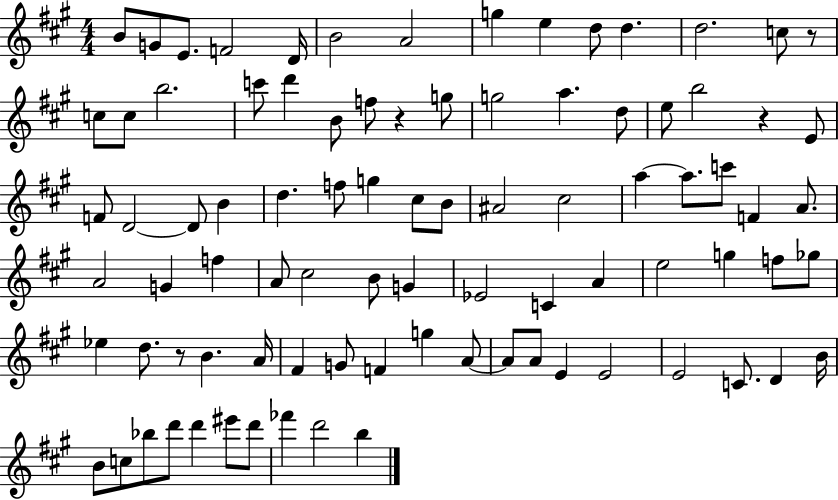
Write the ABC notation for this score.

X:1
T:
M:4/4
L:1/8
K:A
B =G E3/2 =F4 D/2 | B4 A4 | =g2 e2 d d3 | d6 =c z |
=c =c b6 | =c' d'2 B =f z2 =g | =g4 a3 d | e b4 z2 E |
=F D4- D B2 | d3 =f =g2 c B | ^A4 c4 | a2- a3/2 =c' =F2 A3/2 |
A4 =G2 =f2 | A c4 B =G2 | _E4 =C2 A2 | e4 =g2 =f _g |
_e2 d3/2 z B3 A/2 | F2 =G =F2 =g2 A- | A A E2 E4 | E4 =C3/2 D2 B/2 |
B =c _b d' d'2 ^e' d' | _f'2 d'4 b2 |]